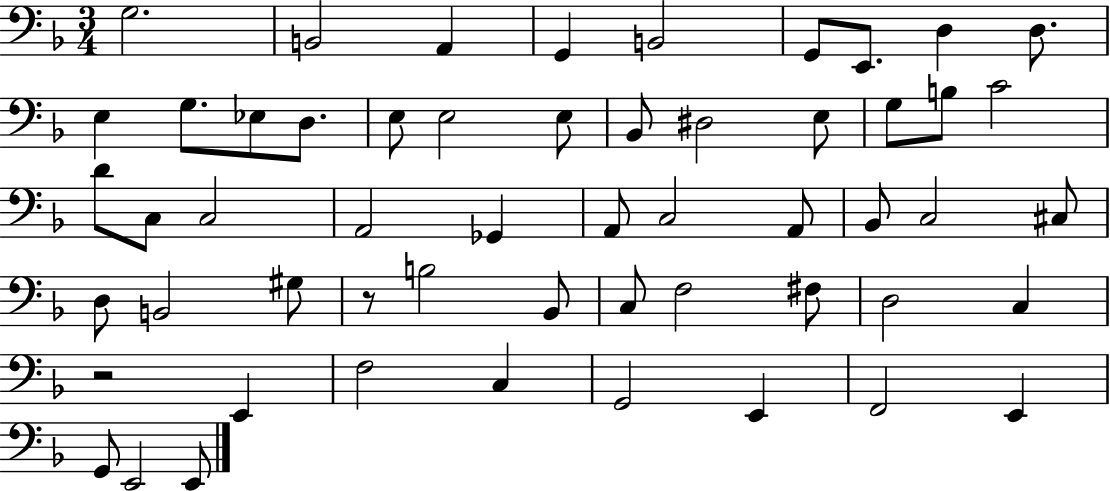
G3/h. B2/h A2/q G2/q B2/h G2/e E2/e. D3/q D3/e. E3/q G3/e. Eb3/e D3/e. E3/e E3/h E3/e Bb2/e D#3/h E3/e G3/e B3/e C4/h D4/e C3/e C3/h A2/h Gb2/q A2/e C3/h A2/e Bb2/e C3/h C#3/e D3/e B2/h G#3/e R/e B3/h Bb2/e C3/e F3/h F#3/e D3/h C3/q R/h E2/q F3/h C3/q G2/h E2/q F2/h E2/q G2/e E2/h E2/e